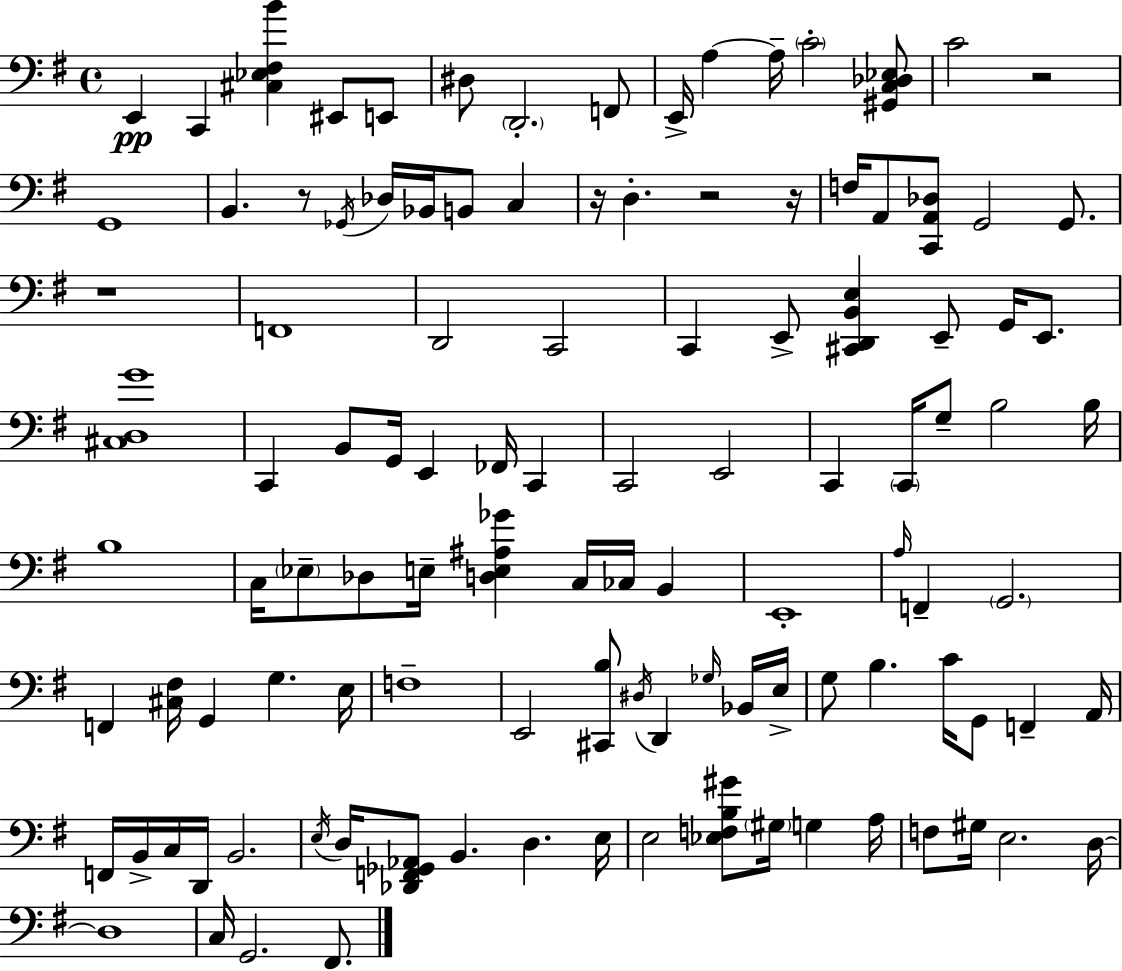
X:1
T:
M:C
L:1/8
K:G clef=bass
!pp!E,,2 C,,2 [^C,_E,F,B]2 ^E,, =E,, | ^D, .=D,,6 =F,, | !accent!E,,/2 A,2- !tenuto!A,/2 .C4 [^G,,C,_D,_E,] | C4 z4 |
G,,8 | B,,3 z {/_G,,/2} _D,/2 _B,,/2 =B,, C,2 | z/2 .D,3 z4 z/2 | =F,/2 A,, [C,,A,,_D,] G,,4 G,,3/2 |
z8 | =F,,8 | D,,4 C,,4 | C,,2 !accent!E,, [^C,,D,,B,,E,]2 !tenuto!E,, G,,/2 E,,3/2 |
[^C,D,G]8 | C,,2 B,, G,,/2 E,,2 _F,,/2 C,,2 | C,,4 E,,4 | C,,2 C,,/2 !tenuto!G, B,4 B,/2 |
B,8 | C,/2 !tenuto!_E, _D, !tenuto!=E,/2 [=D,=E,^A,_G]2 C,/2 _C,/2 B,,2 | .E,,8 | {A,/2} !tenuto!=F,,2 G,,6 |
=F,,2 [^C,^F,]/2 G,,2 G,3 E,/2 | !tenuto!=F,8 | E,,4 [^C,,B,] {/^D,/2} =D,,2 {_G,/2} _B,,/2 !accent!E,/2 | G, B,3 C/2 G,, !tenuto!=F,,2 A,,/2 |
=F,,/2 !accent!B,,/2 C,/2 D,,/2 B,,6 | {/E,/2} D,/2 [_D,,=F,,_G,,_A,,] B,,3 =D,3 E,/2 | E,4 [_E,=F,B,^G] ^G,/2 =G,2 A,/2 | =F, ^G,/2 E,6 D,/2- |
D,8 | C,/2 G,,6 F,,3/2 |]